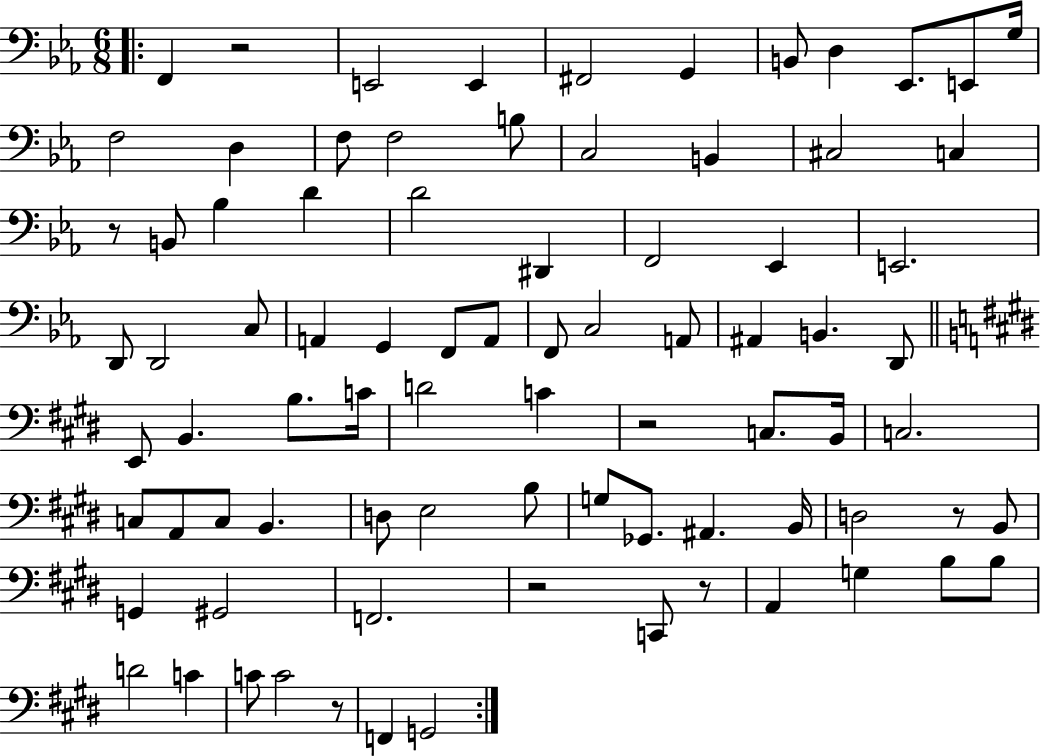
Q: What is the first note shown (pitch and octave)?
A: F2